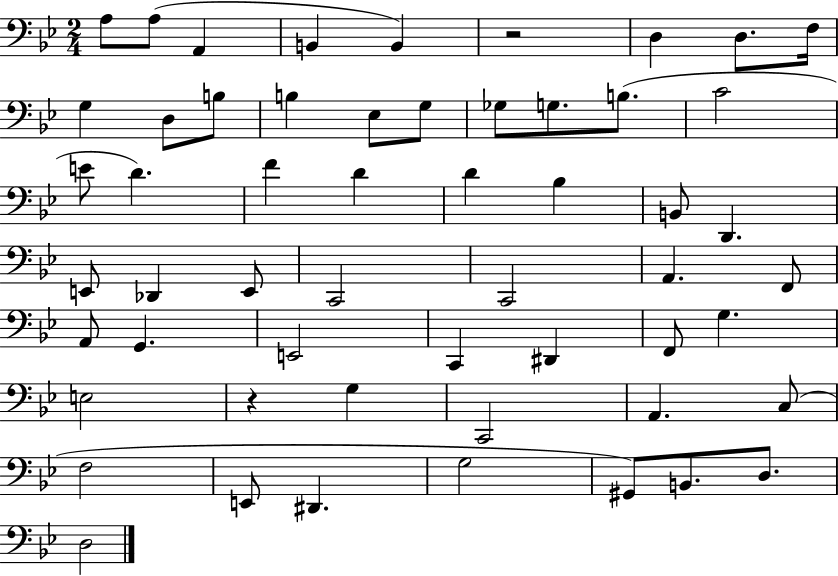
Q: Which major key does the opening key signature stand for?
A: Bb major